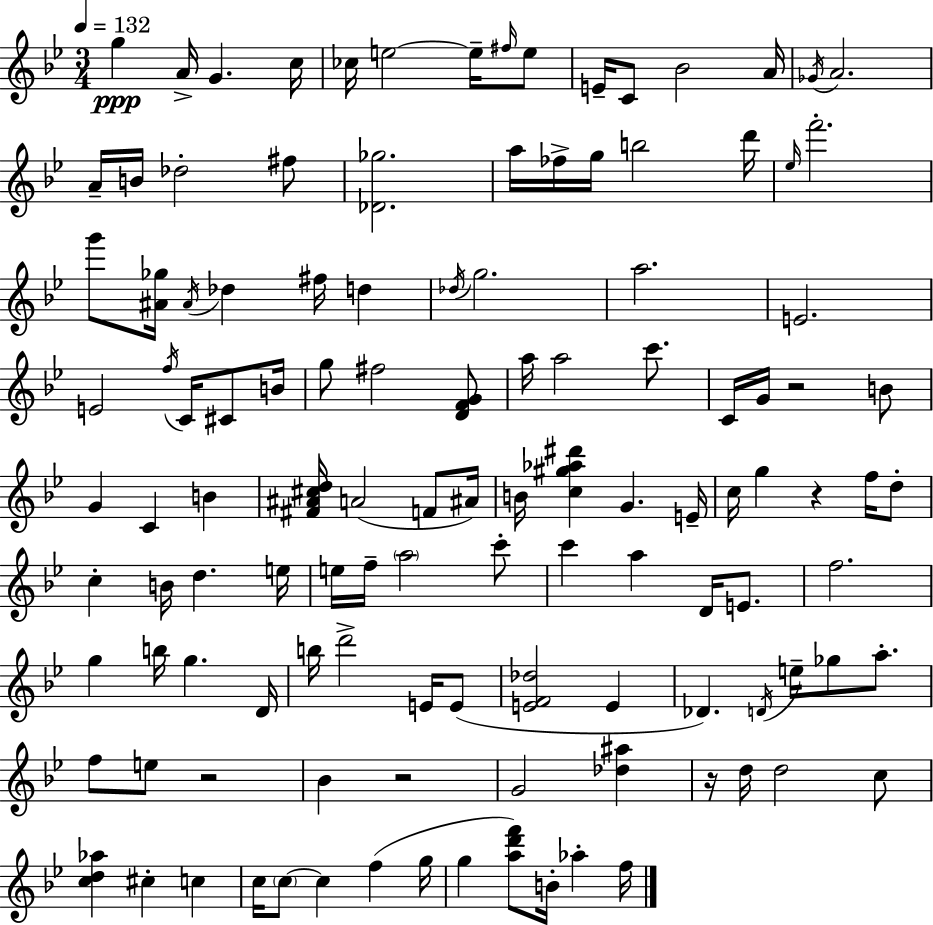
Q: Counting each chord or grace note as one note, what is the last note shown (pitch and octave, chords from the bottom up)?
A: F5